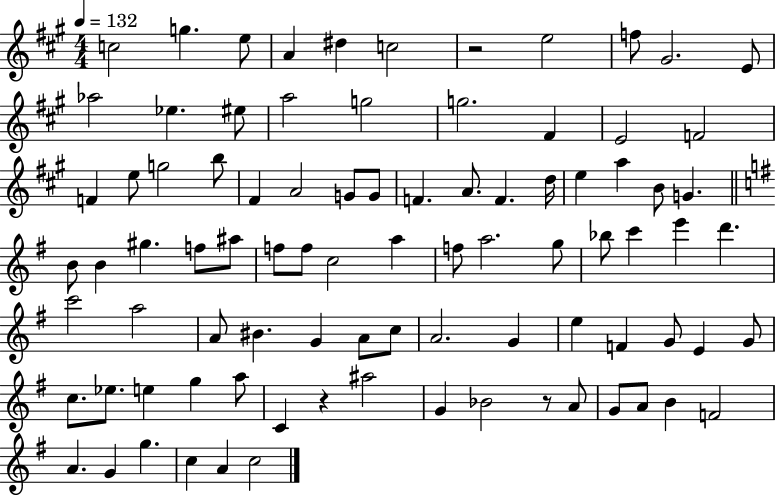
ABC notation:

X:1
T:
M:4/4
L:1/8
Q:1/4=132
K:A
=c4 =g3 e | A2 ^d2 =c4 | z4 e4 | =f G6 E |
_a4 _e3 ^e | a4 =g4 | =g6 F2 | E4 =F4 |
=F2 e =g4 b | F2 A4 =G =G | =F3 A3/2 =F3 d/2 | e2 a2 B =G3 ||
K:G
B B2 ^g3 =f ^a | =f =f c4 a2 | =f a6 g | _b c'2 e'2 d'3 |
c'4 a4 | A ^B3 G2 A c | A6 G2 | e2 =F2 G E2 G |
c3/2 _e3/2 =e2 g2 a | C2 z2 ^a4 | G2 _B4 z A | G A B2 =F4 |
A3 G2 g3 | c2 A2 c4 |]